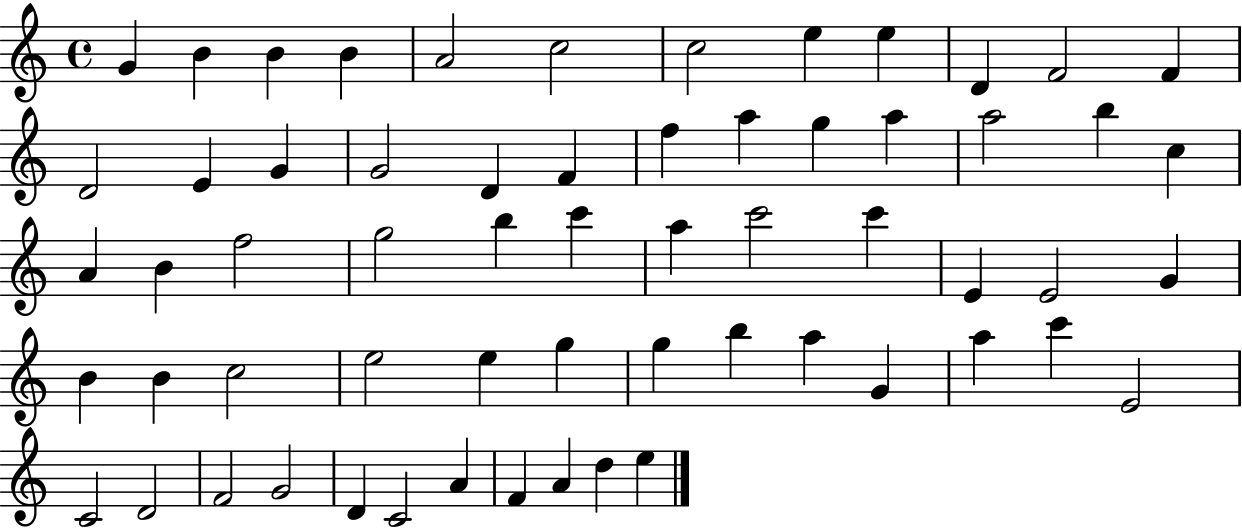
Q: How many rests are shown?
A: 0